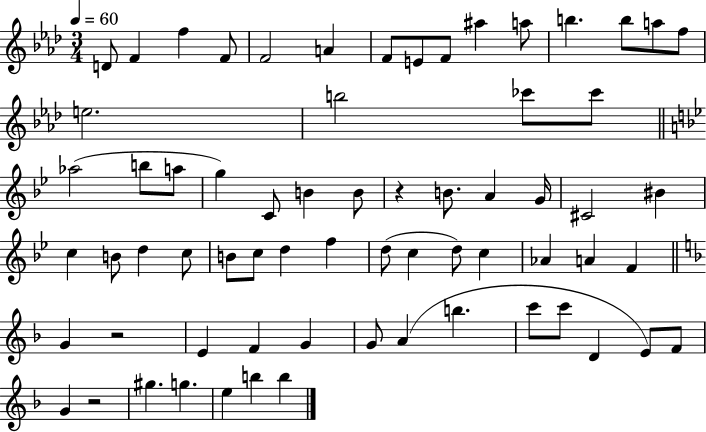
D4/e F4/q F5/q F4/e F4/h A4/q F4/e E4/e F4/e A#5/q A5/e B5/q. B5/e A5/e F5/e E5/h. B5/h Cb6/e Cb6/e Ab5/h B5/e A5/e G5/q C4/e B4/q B4/e R/q B4/e. A4/q G4/s C#4/h B#4/q C5/q B4/e D5/q C5/e B4/e C5/e D5/q F5/q D5/e C5/q D5/e C5/q Ab4/q A4/q F4/q G4/q R/h E4/q F4/q G4/q G4/e A4/q B5/q. C6/e C6/e D4/q E4/e F4/e G4/q R/h G#5/q. G5/q. E5/q B5/q B5/q